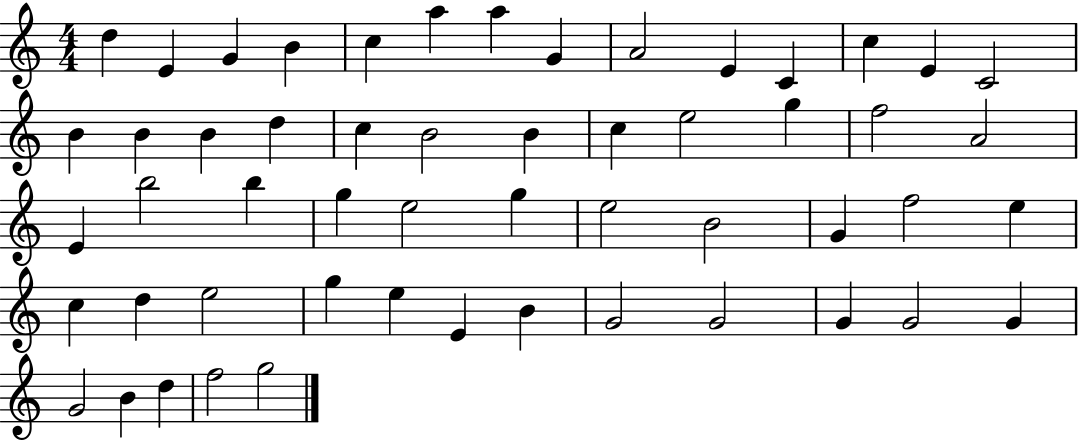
X:1
T:
M:4/4
L:1/8
K:C
d2 E2 G2 B2 | c2 a2 a2 G2 | A4 E2 C2 | c2 E2 C4 |
B2 B2 B2 d2 | c2 B4 B2 | c2 e4 g2 | f4 A4 |
E2 b4 b2 | g2 e4 g2 | e4 B4 | G2 f4 e2 |
c2 d2 e4 | g2 e2 E2 B2 | G4 G4 | G2 G4 G2 |
G4 B2 d2 | f4 g4 |]